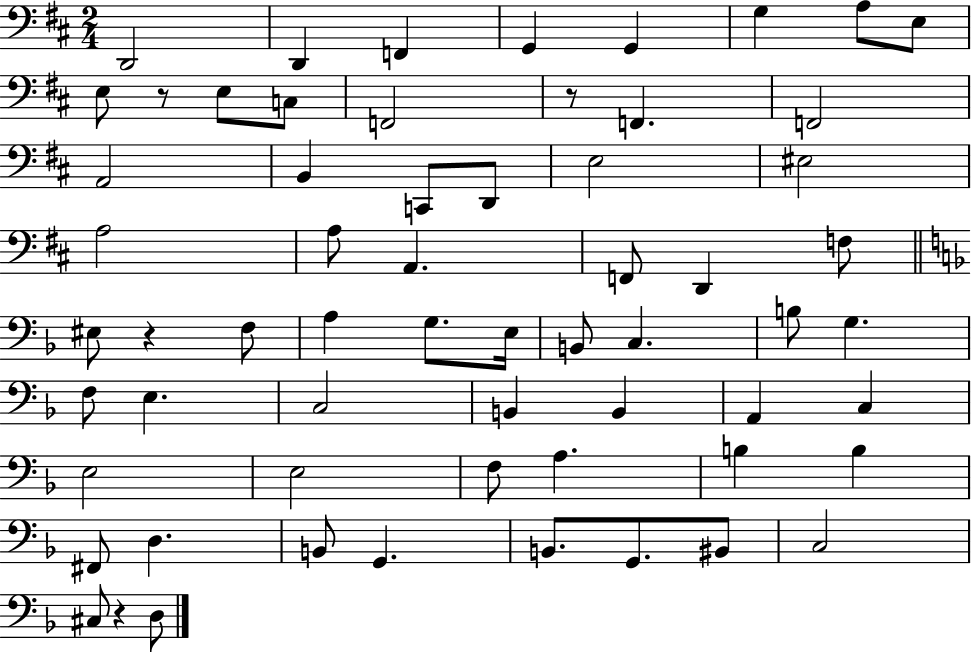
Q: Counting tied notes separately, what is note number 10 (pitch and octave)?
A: E3